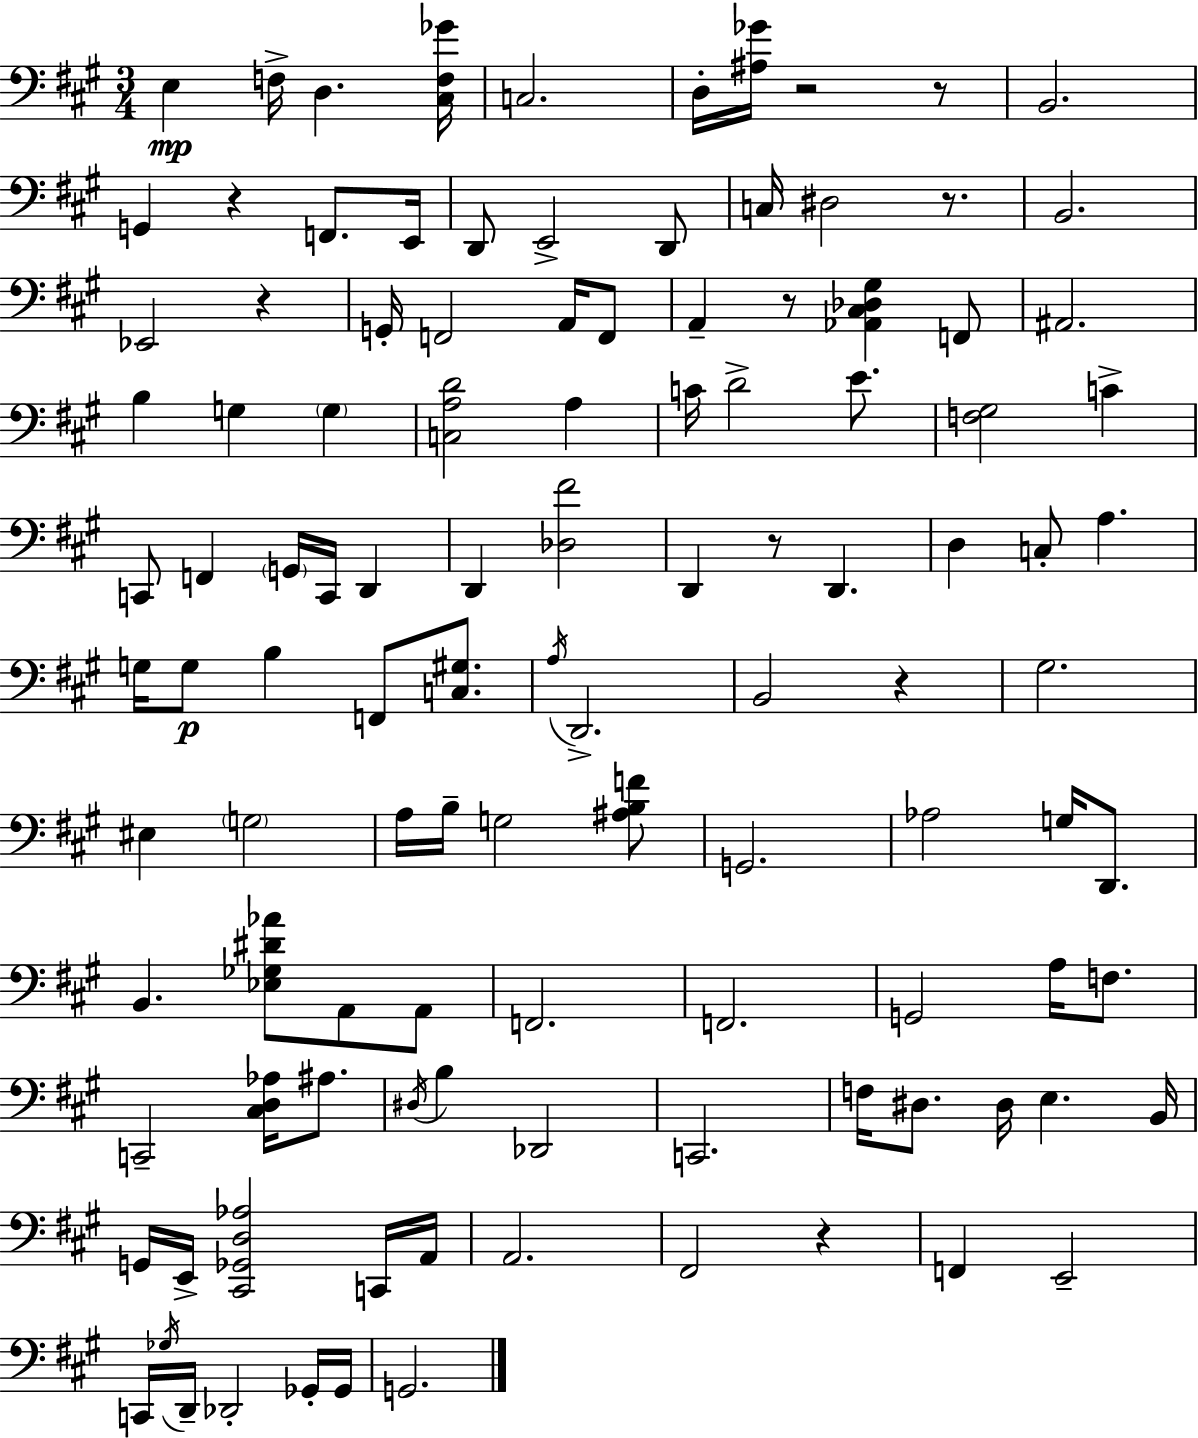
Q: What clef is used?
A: bass